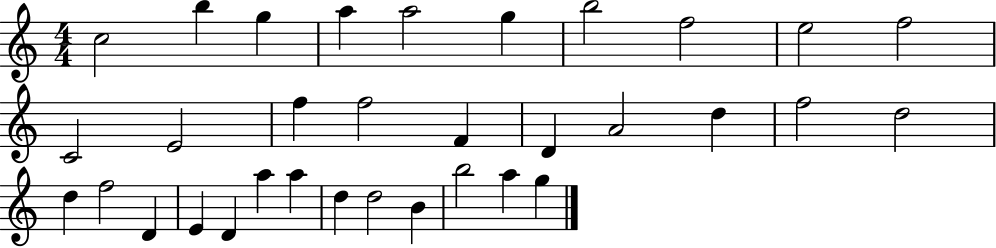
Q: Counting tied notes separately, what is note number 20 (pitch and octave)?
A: D5